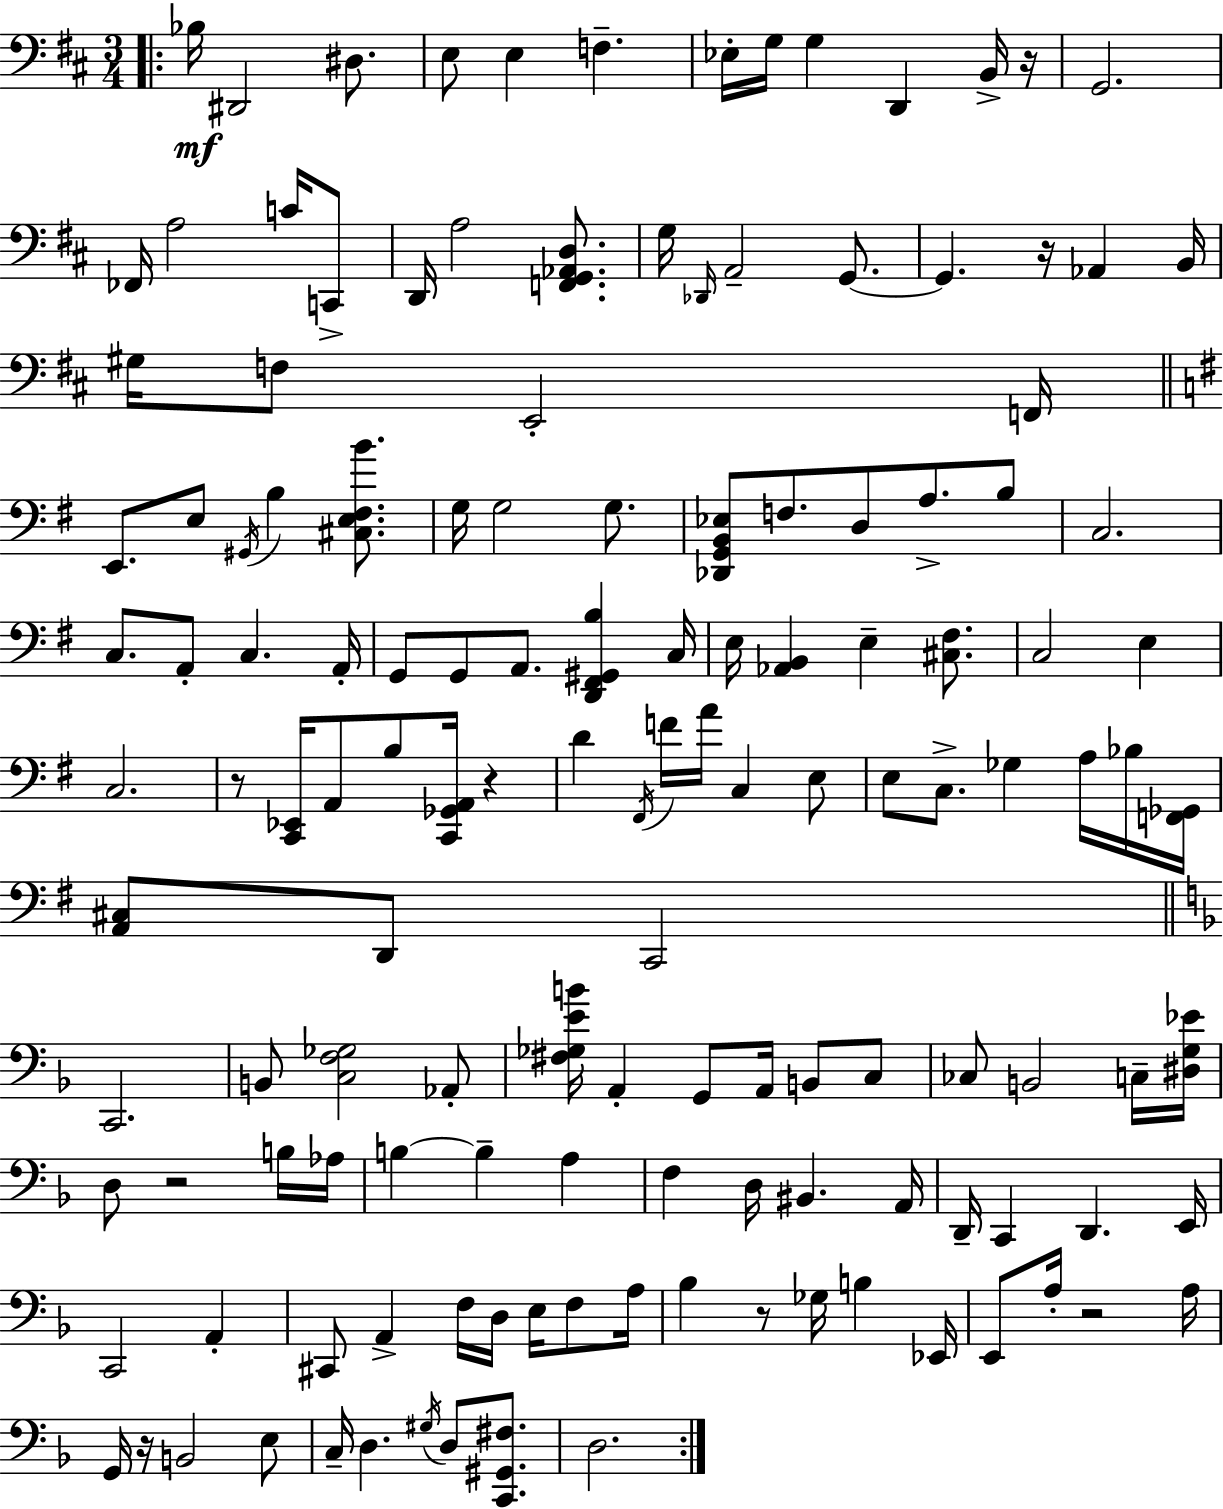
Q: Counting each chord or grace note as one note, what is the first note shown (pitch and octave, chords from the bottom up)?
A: Bb3